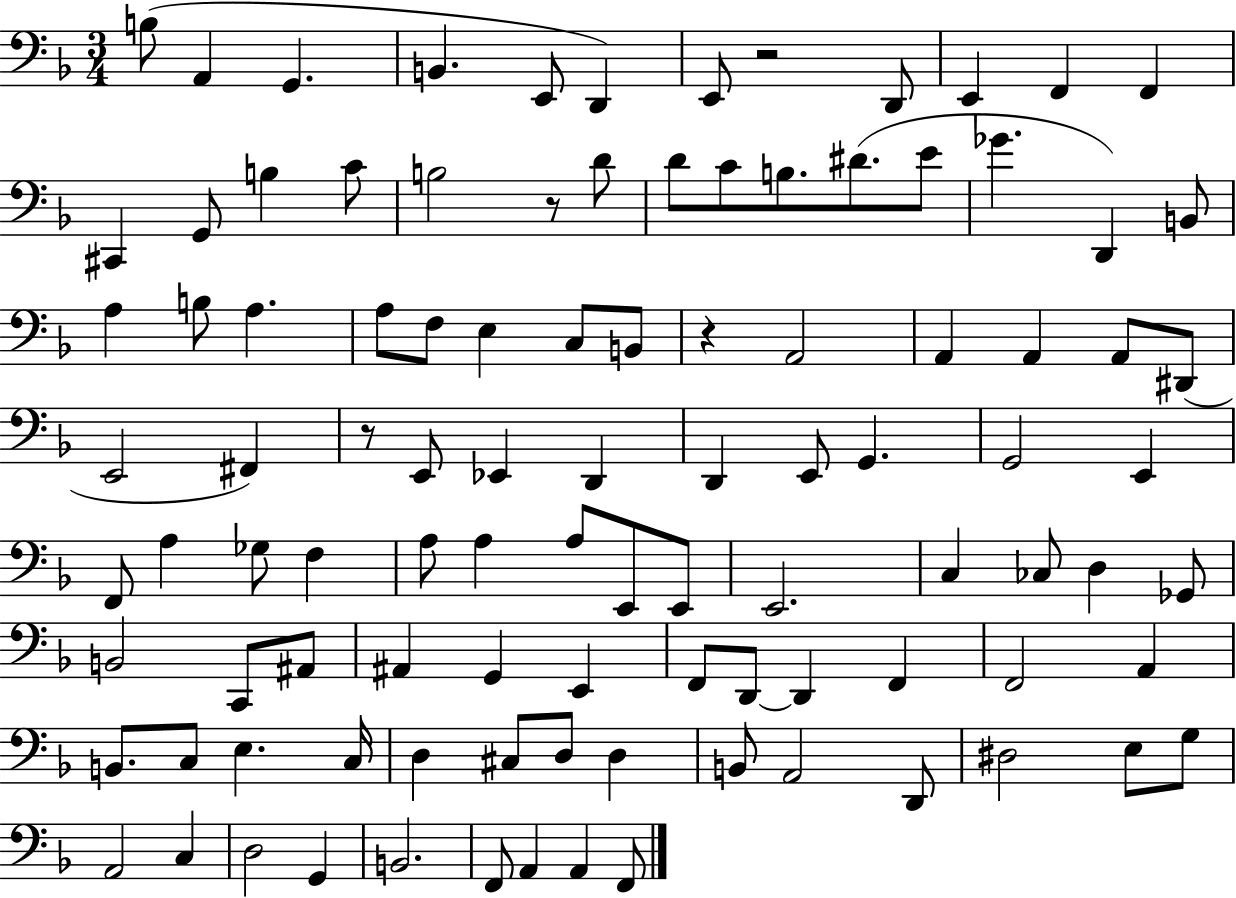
{
  \clef bass
  \numericTimeSignature
  \time 3/4
  \key f \major
  b8( a,4 g,4. | b,4. e,8 d,4) | e,8 r2 d,8 | e,4 f,4 f,4 | \break cis,4 g,8 b4 c'8 | b2 r8 d'8 | d'8 c'8 b8. dis'8.( e'8 | ges'4. d,4) b,8 | \break a4 b8 a4. | a8 f8 e4 c8 b,8 | r4 a,2 | a,4 a,4 a,8 dis,8( | \break e,2 fis,4) | r8 e,8 ees,4 d,4 | d,4 e,8 g,4. | g,2 e,4 | \break f,8 a4 ges8 f4 | a8 a4 a8 e,8 e,8 | e,2. | c4 ces8 d4 ges,8 | \break b,2 c,8 ais,8 | ais,4 g,4 e,4 | f,8 d,8~ d,4 f,4 | f,2 a,4 | \break b,8. c8 e4. c16 | d4 cis8 d8 d4 | b,8 a,2 d,8 | dis2 e8 g8 | \break a,2 c4 | d2 g,4 | b,2. | f,8 a,4 a,4 f,8 | \break \bar "|."
}